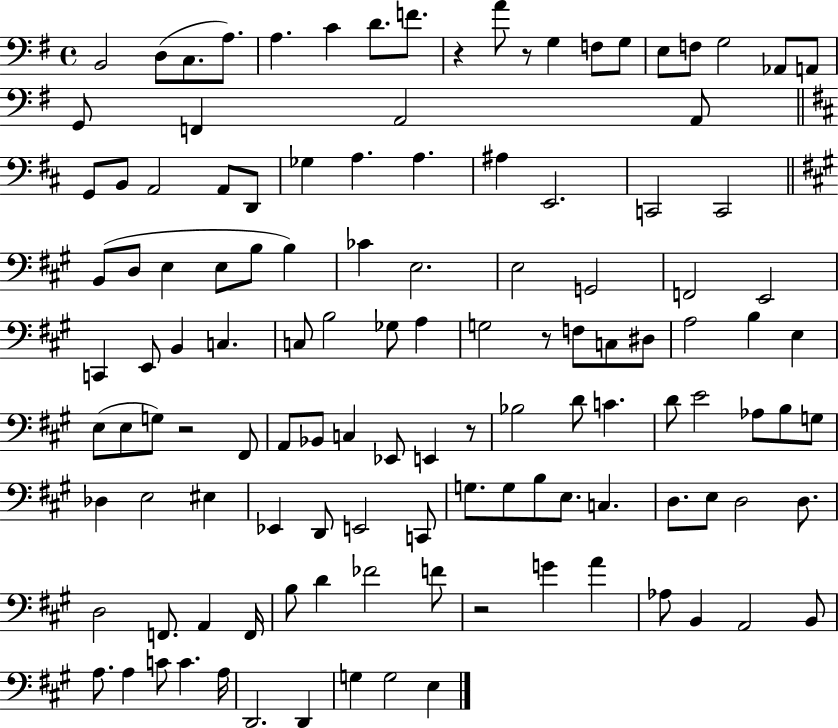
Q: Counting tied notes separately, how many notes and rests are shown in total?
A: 123